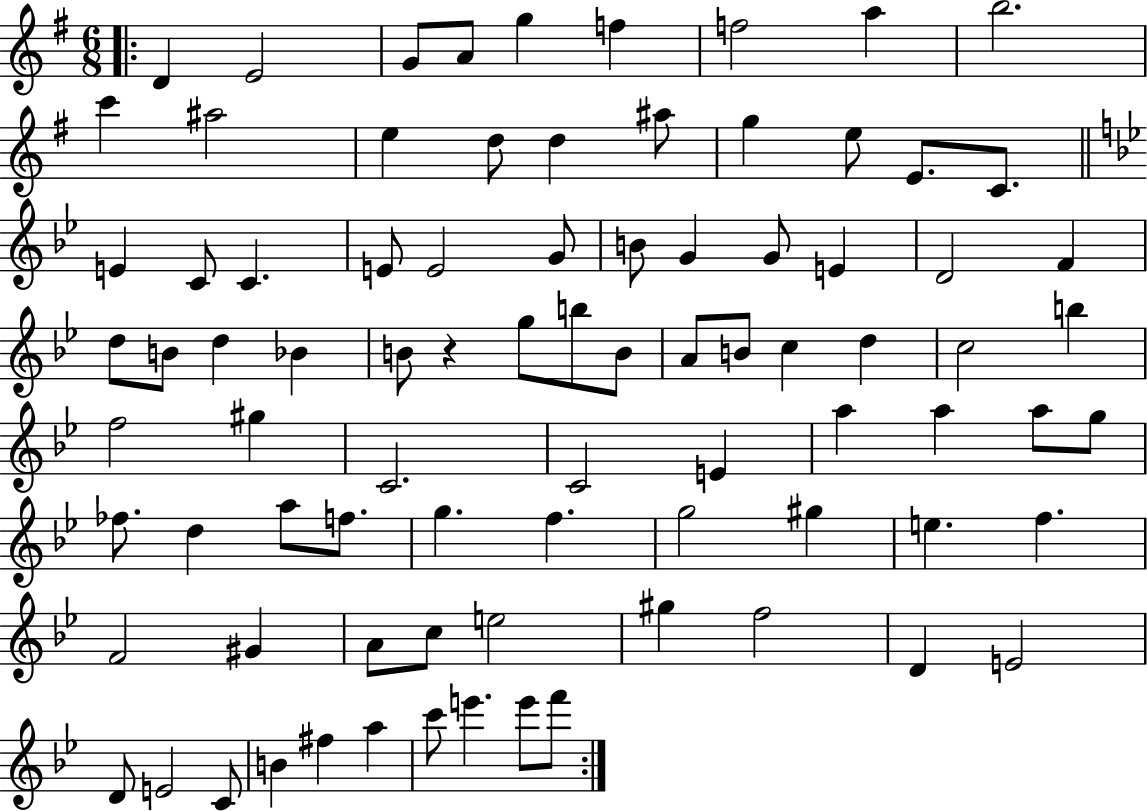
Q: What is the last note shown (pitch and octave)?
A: F6